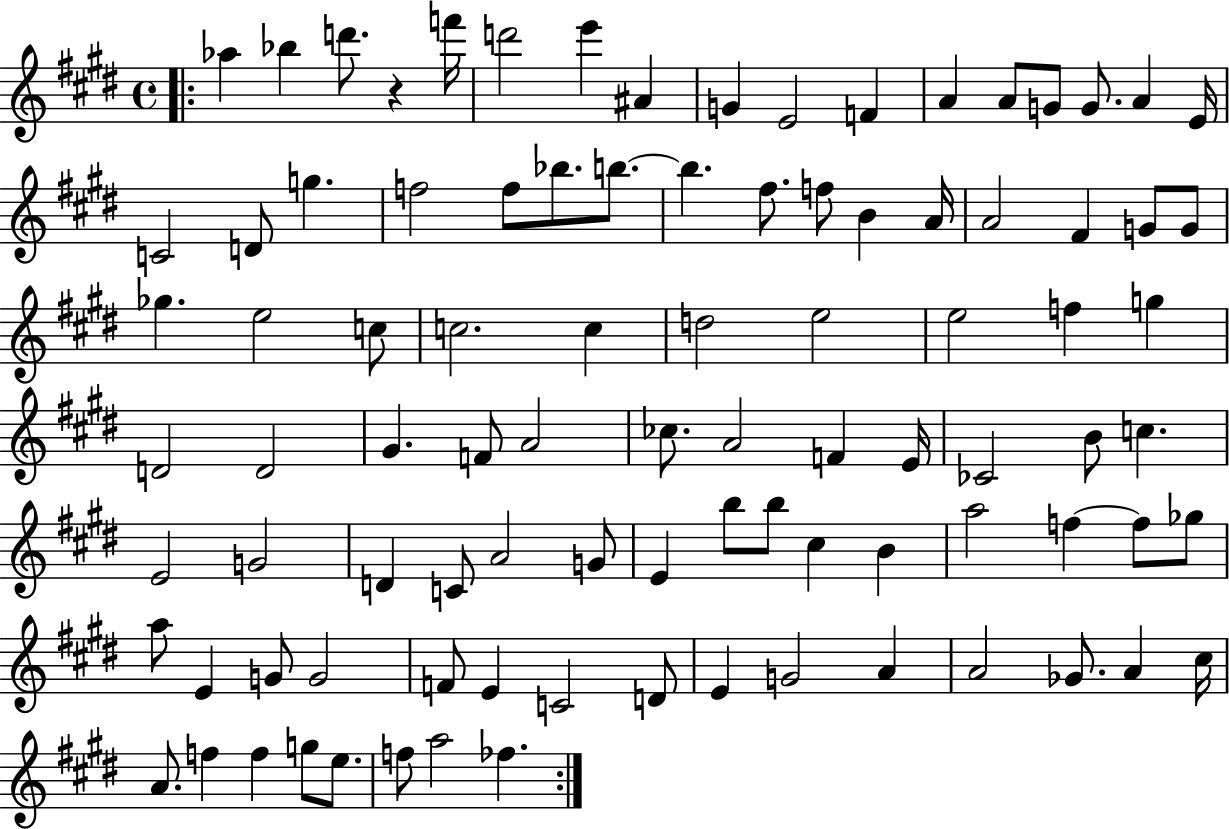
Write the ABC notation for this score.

X:1
T:
M:C
L:1/8
K:E
|: _a2 _b2 =d'3/2 z2 =f'/2 | =d'4 e'2 ^A2 | =G2 E4 =F2 | A2 A =G =G3/2 A2 E/2 |
=C4 =D =g3 | =f4 =f _b3/2 =b3/2- | b3 f3/2 =f B2 A/2 | A4 F2 =G =G |
_g3 e4 =c | =c6 =c2 | =d4 e4 | e4 =f2 =g2 |
=D4 =D4 | G3 =F A4 | _c3/2 A4 =F2 E/2 | _C4 B =c3 |
E4 =G4 | =D2 =C A4 =G | E2 b b c2 B2 | a4 =f2- =f _g |
a E2 =G =G4 | =F E2 =C4 =D | E2 =G4 A2 | A4 _G3/2 A2 c/2 |
A3/2 =f2 =f2 =g e3/2 | =f a4 _f3 :|